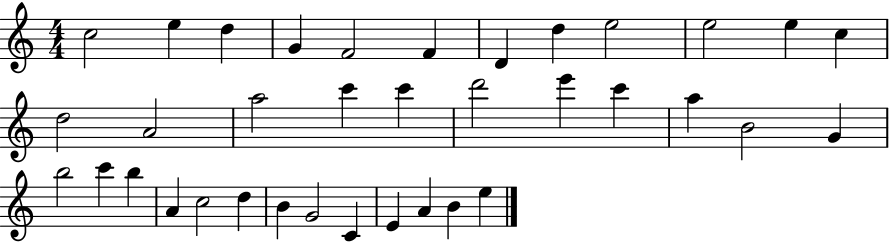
{
  \clef treble
  \numericTimeSignature
  \time 4/4
  \key c \major
  c''2 e''4 d''4 | g'4 f'2 f'4 | d'4 d''4 e''2 | e''2 e''4 c''4 | \break d''2 a'2 | a''2 c'''4 c'''4 | d'''2 e'''4 c'''4 | a''4 b'2 g'4 | \break b''2 c'''4 b''4 | a'4 c''2 d''4 | b'4 g'2 c'4 | e'4 a'4 b'4 e''4 | \break \bar "|."
}